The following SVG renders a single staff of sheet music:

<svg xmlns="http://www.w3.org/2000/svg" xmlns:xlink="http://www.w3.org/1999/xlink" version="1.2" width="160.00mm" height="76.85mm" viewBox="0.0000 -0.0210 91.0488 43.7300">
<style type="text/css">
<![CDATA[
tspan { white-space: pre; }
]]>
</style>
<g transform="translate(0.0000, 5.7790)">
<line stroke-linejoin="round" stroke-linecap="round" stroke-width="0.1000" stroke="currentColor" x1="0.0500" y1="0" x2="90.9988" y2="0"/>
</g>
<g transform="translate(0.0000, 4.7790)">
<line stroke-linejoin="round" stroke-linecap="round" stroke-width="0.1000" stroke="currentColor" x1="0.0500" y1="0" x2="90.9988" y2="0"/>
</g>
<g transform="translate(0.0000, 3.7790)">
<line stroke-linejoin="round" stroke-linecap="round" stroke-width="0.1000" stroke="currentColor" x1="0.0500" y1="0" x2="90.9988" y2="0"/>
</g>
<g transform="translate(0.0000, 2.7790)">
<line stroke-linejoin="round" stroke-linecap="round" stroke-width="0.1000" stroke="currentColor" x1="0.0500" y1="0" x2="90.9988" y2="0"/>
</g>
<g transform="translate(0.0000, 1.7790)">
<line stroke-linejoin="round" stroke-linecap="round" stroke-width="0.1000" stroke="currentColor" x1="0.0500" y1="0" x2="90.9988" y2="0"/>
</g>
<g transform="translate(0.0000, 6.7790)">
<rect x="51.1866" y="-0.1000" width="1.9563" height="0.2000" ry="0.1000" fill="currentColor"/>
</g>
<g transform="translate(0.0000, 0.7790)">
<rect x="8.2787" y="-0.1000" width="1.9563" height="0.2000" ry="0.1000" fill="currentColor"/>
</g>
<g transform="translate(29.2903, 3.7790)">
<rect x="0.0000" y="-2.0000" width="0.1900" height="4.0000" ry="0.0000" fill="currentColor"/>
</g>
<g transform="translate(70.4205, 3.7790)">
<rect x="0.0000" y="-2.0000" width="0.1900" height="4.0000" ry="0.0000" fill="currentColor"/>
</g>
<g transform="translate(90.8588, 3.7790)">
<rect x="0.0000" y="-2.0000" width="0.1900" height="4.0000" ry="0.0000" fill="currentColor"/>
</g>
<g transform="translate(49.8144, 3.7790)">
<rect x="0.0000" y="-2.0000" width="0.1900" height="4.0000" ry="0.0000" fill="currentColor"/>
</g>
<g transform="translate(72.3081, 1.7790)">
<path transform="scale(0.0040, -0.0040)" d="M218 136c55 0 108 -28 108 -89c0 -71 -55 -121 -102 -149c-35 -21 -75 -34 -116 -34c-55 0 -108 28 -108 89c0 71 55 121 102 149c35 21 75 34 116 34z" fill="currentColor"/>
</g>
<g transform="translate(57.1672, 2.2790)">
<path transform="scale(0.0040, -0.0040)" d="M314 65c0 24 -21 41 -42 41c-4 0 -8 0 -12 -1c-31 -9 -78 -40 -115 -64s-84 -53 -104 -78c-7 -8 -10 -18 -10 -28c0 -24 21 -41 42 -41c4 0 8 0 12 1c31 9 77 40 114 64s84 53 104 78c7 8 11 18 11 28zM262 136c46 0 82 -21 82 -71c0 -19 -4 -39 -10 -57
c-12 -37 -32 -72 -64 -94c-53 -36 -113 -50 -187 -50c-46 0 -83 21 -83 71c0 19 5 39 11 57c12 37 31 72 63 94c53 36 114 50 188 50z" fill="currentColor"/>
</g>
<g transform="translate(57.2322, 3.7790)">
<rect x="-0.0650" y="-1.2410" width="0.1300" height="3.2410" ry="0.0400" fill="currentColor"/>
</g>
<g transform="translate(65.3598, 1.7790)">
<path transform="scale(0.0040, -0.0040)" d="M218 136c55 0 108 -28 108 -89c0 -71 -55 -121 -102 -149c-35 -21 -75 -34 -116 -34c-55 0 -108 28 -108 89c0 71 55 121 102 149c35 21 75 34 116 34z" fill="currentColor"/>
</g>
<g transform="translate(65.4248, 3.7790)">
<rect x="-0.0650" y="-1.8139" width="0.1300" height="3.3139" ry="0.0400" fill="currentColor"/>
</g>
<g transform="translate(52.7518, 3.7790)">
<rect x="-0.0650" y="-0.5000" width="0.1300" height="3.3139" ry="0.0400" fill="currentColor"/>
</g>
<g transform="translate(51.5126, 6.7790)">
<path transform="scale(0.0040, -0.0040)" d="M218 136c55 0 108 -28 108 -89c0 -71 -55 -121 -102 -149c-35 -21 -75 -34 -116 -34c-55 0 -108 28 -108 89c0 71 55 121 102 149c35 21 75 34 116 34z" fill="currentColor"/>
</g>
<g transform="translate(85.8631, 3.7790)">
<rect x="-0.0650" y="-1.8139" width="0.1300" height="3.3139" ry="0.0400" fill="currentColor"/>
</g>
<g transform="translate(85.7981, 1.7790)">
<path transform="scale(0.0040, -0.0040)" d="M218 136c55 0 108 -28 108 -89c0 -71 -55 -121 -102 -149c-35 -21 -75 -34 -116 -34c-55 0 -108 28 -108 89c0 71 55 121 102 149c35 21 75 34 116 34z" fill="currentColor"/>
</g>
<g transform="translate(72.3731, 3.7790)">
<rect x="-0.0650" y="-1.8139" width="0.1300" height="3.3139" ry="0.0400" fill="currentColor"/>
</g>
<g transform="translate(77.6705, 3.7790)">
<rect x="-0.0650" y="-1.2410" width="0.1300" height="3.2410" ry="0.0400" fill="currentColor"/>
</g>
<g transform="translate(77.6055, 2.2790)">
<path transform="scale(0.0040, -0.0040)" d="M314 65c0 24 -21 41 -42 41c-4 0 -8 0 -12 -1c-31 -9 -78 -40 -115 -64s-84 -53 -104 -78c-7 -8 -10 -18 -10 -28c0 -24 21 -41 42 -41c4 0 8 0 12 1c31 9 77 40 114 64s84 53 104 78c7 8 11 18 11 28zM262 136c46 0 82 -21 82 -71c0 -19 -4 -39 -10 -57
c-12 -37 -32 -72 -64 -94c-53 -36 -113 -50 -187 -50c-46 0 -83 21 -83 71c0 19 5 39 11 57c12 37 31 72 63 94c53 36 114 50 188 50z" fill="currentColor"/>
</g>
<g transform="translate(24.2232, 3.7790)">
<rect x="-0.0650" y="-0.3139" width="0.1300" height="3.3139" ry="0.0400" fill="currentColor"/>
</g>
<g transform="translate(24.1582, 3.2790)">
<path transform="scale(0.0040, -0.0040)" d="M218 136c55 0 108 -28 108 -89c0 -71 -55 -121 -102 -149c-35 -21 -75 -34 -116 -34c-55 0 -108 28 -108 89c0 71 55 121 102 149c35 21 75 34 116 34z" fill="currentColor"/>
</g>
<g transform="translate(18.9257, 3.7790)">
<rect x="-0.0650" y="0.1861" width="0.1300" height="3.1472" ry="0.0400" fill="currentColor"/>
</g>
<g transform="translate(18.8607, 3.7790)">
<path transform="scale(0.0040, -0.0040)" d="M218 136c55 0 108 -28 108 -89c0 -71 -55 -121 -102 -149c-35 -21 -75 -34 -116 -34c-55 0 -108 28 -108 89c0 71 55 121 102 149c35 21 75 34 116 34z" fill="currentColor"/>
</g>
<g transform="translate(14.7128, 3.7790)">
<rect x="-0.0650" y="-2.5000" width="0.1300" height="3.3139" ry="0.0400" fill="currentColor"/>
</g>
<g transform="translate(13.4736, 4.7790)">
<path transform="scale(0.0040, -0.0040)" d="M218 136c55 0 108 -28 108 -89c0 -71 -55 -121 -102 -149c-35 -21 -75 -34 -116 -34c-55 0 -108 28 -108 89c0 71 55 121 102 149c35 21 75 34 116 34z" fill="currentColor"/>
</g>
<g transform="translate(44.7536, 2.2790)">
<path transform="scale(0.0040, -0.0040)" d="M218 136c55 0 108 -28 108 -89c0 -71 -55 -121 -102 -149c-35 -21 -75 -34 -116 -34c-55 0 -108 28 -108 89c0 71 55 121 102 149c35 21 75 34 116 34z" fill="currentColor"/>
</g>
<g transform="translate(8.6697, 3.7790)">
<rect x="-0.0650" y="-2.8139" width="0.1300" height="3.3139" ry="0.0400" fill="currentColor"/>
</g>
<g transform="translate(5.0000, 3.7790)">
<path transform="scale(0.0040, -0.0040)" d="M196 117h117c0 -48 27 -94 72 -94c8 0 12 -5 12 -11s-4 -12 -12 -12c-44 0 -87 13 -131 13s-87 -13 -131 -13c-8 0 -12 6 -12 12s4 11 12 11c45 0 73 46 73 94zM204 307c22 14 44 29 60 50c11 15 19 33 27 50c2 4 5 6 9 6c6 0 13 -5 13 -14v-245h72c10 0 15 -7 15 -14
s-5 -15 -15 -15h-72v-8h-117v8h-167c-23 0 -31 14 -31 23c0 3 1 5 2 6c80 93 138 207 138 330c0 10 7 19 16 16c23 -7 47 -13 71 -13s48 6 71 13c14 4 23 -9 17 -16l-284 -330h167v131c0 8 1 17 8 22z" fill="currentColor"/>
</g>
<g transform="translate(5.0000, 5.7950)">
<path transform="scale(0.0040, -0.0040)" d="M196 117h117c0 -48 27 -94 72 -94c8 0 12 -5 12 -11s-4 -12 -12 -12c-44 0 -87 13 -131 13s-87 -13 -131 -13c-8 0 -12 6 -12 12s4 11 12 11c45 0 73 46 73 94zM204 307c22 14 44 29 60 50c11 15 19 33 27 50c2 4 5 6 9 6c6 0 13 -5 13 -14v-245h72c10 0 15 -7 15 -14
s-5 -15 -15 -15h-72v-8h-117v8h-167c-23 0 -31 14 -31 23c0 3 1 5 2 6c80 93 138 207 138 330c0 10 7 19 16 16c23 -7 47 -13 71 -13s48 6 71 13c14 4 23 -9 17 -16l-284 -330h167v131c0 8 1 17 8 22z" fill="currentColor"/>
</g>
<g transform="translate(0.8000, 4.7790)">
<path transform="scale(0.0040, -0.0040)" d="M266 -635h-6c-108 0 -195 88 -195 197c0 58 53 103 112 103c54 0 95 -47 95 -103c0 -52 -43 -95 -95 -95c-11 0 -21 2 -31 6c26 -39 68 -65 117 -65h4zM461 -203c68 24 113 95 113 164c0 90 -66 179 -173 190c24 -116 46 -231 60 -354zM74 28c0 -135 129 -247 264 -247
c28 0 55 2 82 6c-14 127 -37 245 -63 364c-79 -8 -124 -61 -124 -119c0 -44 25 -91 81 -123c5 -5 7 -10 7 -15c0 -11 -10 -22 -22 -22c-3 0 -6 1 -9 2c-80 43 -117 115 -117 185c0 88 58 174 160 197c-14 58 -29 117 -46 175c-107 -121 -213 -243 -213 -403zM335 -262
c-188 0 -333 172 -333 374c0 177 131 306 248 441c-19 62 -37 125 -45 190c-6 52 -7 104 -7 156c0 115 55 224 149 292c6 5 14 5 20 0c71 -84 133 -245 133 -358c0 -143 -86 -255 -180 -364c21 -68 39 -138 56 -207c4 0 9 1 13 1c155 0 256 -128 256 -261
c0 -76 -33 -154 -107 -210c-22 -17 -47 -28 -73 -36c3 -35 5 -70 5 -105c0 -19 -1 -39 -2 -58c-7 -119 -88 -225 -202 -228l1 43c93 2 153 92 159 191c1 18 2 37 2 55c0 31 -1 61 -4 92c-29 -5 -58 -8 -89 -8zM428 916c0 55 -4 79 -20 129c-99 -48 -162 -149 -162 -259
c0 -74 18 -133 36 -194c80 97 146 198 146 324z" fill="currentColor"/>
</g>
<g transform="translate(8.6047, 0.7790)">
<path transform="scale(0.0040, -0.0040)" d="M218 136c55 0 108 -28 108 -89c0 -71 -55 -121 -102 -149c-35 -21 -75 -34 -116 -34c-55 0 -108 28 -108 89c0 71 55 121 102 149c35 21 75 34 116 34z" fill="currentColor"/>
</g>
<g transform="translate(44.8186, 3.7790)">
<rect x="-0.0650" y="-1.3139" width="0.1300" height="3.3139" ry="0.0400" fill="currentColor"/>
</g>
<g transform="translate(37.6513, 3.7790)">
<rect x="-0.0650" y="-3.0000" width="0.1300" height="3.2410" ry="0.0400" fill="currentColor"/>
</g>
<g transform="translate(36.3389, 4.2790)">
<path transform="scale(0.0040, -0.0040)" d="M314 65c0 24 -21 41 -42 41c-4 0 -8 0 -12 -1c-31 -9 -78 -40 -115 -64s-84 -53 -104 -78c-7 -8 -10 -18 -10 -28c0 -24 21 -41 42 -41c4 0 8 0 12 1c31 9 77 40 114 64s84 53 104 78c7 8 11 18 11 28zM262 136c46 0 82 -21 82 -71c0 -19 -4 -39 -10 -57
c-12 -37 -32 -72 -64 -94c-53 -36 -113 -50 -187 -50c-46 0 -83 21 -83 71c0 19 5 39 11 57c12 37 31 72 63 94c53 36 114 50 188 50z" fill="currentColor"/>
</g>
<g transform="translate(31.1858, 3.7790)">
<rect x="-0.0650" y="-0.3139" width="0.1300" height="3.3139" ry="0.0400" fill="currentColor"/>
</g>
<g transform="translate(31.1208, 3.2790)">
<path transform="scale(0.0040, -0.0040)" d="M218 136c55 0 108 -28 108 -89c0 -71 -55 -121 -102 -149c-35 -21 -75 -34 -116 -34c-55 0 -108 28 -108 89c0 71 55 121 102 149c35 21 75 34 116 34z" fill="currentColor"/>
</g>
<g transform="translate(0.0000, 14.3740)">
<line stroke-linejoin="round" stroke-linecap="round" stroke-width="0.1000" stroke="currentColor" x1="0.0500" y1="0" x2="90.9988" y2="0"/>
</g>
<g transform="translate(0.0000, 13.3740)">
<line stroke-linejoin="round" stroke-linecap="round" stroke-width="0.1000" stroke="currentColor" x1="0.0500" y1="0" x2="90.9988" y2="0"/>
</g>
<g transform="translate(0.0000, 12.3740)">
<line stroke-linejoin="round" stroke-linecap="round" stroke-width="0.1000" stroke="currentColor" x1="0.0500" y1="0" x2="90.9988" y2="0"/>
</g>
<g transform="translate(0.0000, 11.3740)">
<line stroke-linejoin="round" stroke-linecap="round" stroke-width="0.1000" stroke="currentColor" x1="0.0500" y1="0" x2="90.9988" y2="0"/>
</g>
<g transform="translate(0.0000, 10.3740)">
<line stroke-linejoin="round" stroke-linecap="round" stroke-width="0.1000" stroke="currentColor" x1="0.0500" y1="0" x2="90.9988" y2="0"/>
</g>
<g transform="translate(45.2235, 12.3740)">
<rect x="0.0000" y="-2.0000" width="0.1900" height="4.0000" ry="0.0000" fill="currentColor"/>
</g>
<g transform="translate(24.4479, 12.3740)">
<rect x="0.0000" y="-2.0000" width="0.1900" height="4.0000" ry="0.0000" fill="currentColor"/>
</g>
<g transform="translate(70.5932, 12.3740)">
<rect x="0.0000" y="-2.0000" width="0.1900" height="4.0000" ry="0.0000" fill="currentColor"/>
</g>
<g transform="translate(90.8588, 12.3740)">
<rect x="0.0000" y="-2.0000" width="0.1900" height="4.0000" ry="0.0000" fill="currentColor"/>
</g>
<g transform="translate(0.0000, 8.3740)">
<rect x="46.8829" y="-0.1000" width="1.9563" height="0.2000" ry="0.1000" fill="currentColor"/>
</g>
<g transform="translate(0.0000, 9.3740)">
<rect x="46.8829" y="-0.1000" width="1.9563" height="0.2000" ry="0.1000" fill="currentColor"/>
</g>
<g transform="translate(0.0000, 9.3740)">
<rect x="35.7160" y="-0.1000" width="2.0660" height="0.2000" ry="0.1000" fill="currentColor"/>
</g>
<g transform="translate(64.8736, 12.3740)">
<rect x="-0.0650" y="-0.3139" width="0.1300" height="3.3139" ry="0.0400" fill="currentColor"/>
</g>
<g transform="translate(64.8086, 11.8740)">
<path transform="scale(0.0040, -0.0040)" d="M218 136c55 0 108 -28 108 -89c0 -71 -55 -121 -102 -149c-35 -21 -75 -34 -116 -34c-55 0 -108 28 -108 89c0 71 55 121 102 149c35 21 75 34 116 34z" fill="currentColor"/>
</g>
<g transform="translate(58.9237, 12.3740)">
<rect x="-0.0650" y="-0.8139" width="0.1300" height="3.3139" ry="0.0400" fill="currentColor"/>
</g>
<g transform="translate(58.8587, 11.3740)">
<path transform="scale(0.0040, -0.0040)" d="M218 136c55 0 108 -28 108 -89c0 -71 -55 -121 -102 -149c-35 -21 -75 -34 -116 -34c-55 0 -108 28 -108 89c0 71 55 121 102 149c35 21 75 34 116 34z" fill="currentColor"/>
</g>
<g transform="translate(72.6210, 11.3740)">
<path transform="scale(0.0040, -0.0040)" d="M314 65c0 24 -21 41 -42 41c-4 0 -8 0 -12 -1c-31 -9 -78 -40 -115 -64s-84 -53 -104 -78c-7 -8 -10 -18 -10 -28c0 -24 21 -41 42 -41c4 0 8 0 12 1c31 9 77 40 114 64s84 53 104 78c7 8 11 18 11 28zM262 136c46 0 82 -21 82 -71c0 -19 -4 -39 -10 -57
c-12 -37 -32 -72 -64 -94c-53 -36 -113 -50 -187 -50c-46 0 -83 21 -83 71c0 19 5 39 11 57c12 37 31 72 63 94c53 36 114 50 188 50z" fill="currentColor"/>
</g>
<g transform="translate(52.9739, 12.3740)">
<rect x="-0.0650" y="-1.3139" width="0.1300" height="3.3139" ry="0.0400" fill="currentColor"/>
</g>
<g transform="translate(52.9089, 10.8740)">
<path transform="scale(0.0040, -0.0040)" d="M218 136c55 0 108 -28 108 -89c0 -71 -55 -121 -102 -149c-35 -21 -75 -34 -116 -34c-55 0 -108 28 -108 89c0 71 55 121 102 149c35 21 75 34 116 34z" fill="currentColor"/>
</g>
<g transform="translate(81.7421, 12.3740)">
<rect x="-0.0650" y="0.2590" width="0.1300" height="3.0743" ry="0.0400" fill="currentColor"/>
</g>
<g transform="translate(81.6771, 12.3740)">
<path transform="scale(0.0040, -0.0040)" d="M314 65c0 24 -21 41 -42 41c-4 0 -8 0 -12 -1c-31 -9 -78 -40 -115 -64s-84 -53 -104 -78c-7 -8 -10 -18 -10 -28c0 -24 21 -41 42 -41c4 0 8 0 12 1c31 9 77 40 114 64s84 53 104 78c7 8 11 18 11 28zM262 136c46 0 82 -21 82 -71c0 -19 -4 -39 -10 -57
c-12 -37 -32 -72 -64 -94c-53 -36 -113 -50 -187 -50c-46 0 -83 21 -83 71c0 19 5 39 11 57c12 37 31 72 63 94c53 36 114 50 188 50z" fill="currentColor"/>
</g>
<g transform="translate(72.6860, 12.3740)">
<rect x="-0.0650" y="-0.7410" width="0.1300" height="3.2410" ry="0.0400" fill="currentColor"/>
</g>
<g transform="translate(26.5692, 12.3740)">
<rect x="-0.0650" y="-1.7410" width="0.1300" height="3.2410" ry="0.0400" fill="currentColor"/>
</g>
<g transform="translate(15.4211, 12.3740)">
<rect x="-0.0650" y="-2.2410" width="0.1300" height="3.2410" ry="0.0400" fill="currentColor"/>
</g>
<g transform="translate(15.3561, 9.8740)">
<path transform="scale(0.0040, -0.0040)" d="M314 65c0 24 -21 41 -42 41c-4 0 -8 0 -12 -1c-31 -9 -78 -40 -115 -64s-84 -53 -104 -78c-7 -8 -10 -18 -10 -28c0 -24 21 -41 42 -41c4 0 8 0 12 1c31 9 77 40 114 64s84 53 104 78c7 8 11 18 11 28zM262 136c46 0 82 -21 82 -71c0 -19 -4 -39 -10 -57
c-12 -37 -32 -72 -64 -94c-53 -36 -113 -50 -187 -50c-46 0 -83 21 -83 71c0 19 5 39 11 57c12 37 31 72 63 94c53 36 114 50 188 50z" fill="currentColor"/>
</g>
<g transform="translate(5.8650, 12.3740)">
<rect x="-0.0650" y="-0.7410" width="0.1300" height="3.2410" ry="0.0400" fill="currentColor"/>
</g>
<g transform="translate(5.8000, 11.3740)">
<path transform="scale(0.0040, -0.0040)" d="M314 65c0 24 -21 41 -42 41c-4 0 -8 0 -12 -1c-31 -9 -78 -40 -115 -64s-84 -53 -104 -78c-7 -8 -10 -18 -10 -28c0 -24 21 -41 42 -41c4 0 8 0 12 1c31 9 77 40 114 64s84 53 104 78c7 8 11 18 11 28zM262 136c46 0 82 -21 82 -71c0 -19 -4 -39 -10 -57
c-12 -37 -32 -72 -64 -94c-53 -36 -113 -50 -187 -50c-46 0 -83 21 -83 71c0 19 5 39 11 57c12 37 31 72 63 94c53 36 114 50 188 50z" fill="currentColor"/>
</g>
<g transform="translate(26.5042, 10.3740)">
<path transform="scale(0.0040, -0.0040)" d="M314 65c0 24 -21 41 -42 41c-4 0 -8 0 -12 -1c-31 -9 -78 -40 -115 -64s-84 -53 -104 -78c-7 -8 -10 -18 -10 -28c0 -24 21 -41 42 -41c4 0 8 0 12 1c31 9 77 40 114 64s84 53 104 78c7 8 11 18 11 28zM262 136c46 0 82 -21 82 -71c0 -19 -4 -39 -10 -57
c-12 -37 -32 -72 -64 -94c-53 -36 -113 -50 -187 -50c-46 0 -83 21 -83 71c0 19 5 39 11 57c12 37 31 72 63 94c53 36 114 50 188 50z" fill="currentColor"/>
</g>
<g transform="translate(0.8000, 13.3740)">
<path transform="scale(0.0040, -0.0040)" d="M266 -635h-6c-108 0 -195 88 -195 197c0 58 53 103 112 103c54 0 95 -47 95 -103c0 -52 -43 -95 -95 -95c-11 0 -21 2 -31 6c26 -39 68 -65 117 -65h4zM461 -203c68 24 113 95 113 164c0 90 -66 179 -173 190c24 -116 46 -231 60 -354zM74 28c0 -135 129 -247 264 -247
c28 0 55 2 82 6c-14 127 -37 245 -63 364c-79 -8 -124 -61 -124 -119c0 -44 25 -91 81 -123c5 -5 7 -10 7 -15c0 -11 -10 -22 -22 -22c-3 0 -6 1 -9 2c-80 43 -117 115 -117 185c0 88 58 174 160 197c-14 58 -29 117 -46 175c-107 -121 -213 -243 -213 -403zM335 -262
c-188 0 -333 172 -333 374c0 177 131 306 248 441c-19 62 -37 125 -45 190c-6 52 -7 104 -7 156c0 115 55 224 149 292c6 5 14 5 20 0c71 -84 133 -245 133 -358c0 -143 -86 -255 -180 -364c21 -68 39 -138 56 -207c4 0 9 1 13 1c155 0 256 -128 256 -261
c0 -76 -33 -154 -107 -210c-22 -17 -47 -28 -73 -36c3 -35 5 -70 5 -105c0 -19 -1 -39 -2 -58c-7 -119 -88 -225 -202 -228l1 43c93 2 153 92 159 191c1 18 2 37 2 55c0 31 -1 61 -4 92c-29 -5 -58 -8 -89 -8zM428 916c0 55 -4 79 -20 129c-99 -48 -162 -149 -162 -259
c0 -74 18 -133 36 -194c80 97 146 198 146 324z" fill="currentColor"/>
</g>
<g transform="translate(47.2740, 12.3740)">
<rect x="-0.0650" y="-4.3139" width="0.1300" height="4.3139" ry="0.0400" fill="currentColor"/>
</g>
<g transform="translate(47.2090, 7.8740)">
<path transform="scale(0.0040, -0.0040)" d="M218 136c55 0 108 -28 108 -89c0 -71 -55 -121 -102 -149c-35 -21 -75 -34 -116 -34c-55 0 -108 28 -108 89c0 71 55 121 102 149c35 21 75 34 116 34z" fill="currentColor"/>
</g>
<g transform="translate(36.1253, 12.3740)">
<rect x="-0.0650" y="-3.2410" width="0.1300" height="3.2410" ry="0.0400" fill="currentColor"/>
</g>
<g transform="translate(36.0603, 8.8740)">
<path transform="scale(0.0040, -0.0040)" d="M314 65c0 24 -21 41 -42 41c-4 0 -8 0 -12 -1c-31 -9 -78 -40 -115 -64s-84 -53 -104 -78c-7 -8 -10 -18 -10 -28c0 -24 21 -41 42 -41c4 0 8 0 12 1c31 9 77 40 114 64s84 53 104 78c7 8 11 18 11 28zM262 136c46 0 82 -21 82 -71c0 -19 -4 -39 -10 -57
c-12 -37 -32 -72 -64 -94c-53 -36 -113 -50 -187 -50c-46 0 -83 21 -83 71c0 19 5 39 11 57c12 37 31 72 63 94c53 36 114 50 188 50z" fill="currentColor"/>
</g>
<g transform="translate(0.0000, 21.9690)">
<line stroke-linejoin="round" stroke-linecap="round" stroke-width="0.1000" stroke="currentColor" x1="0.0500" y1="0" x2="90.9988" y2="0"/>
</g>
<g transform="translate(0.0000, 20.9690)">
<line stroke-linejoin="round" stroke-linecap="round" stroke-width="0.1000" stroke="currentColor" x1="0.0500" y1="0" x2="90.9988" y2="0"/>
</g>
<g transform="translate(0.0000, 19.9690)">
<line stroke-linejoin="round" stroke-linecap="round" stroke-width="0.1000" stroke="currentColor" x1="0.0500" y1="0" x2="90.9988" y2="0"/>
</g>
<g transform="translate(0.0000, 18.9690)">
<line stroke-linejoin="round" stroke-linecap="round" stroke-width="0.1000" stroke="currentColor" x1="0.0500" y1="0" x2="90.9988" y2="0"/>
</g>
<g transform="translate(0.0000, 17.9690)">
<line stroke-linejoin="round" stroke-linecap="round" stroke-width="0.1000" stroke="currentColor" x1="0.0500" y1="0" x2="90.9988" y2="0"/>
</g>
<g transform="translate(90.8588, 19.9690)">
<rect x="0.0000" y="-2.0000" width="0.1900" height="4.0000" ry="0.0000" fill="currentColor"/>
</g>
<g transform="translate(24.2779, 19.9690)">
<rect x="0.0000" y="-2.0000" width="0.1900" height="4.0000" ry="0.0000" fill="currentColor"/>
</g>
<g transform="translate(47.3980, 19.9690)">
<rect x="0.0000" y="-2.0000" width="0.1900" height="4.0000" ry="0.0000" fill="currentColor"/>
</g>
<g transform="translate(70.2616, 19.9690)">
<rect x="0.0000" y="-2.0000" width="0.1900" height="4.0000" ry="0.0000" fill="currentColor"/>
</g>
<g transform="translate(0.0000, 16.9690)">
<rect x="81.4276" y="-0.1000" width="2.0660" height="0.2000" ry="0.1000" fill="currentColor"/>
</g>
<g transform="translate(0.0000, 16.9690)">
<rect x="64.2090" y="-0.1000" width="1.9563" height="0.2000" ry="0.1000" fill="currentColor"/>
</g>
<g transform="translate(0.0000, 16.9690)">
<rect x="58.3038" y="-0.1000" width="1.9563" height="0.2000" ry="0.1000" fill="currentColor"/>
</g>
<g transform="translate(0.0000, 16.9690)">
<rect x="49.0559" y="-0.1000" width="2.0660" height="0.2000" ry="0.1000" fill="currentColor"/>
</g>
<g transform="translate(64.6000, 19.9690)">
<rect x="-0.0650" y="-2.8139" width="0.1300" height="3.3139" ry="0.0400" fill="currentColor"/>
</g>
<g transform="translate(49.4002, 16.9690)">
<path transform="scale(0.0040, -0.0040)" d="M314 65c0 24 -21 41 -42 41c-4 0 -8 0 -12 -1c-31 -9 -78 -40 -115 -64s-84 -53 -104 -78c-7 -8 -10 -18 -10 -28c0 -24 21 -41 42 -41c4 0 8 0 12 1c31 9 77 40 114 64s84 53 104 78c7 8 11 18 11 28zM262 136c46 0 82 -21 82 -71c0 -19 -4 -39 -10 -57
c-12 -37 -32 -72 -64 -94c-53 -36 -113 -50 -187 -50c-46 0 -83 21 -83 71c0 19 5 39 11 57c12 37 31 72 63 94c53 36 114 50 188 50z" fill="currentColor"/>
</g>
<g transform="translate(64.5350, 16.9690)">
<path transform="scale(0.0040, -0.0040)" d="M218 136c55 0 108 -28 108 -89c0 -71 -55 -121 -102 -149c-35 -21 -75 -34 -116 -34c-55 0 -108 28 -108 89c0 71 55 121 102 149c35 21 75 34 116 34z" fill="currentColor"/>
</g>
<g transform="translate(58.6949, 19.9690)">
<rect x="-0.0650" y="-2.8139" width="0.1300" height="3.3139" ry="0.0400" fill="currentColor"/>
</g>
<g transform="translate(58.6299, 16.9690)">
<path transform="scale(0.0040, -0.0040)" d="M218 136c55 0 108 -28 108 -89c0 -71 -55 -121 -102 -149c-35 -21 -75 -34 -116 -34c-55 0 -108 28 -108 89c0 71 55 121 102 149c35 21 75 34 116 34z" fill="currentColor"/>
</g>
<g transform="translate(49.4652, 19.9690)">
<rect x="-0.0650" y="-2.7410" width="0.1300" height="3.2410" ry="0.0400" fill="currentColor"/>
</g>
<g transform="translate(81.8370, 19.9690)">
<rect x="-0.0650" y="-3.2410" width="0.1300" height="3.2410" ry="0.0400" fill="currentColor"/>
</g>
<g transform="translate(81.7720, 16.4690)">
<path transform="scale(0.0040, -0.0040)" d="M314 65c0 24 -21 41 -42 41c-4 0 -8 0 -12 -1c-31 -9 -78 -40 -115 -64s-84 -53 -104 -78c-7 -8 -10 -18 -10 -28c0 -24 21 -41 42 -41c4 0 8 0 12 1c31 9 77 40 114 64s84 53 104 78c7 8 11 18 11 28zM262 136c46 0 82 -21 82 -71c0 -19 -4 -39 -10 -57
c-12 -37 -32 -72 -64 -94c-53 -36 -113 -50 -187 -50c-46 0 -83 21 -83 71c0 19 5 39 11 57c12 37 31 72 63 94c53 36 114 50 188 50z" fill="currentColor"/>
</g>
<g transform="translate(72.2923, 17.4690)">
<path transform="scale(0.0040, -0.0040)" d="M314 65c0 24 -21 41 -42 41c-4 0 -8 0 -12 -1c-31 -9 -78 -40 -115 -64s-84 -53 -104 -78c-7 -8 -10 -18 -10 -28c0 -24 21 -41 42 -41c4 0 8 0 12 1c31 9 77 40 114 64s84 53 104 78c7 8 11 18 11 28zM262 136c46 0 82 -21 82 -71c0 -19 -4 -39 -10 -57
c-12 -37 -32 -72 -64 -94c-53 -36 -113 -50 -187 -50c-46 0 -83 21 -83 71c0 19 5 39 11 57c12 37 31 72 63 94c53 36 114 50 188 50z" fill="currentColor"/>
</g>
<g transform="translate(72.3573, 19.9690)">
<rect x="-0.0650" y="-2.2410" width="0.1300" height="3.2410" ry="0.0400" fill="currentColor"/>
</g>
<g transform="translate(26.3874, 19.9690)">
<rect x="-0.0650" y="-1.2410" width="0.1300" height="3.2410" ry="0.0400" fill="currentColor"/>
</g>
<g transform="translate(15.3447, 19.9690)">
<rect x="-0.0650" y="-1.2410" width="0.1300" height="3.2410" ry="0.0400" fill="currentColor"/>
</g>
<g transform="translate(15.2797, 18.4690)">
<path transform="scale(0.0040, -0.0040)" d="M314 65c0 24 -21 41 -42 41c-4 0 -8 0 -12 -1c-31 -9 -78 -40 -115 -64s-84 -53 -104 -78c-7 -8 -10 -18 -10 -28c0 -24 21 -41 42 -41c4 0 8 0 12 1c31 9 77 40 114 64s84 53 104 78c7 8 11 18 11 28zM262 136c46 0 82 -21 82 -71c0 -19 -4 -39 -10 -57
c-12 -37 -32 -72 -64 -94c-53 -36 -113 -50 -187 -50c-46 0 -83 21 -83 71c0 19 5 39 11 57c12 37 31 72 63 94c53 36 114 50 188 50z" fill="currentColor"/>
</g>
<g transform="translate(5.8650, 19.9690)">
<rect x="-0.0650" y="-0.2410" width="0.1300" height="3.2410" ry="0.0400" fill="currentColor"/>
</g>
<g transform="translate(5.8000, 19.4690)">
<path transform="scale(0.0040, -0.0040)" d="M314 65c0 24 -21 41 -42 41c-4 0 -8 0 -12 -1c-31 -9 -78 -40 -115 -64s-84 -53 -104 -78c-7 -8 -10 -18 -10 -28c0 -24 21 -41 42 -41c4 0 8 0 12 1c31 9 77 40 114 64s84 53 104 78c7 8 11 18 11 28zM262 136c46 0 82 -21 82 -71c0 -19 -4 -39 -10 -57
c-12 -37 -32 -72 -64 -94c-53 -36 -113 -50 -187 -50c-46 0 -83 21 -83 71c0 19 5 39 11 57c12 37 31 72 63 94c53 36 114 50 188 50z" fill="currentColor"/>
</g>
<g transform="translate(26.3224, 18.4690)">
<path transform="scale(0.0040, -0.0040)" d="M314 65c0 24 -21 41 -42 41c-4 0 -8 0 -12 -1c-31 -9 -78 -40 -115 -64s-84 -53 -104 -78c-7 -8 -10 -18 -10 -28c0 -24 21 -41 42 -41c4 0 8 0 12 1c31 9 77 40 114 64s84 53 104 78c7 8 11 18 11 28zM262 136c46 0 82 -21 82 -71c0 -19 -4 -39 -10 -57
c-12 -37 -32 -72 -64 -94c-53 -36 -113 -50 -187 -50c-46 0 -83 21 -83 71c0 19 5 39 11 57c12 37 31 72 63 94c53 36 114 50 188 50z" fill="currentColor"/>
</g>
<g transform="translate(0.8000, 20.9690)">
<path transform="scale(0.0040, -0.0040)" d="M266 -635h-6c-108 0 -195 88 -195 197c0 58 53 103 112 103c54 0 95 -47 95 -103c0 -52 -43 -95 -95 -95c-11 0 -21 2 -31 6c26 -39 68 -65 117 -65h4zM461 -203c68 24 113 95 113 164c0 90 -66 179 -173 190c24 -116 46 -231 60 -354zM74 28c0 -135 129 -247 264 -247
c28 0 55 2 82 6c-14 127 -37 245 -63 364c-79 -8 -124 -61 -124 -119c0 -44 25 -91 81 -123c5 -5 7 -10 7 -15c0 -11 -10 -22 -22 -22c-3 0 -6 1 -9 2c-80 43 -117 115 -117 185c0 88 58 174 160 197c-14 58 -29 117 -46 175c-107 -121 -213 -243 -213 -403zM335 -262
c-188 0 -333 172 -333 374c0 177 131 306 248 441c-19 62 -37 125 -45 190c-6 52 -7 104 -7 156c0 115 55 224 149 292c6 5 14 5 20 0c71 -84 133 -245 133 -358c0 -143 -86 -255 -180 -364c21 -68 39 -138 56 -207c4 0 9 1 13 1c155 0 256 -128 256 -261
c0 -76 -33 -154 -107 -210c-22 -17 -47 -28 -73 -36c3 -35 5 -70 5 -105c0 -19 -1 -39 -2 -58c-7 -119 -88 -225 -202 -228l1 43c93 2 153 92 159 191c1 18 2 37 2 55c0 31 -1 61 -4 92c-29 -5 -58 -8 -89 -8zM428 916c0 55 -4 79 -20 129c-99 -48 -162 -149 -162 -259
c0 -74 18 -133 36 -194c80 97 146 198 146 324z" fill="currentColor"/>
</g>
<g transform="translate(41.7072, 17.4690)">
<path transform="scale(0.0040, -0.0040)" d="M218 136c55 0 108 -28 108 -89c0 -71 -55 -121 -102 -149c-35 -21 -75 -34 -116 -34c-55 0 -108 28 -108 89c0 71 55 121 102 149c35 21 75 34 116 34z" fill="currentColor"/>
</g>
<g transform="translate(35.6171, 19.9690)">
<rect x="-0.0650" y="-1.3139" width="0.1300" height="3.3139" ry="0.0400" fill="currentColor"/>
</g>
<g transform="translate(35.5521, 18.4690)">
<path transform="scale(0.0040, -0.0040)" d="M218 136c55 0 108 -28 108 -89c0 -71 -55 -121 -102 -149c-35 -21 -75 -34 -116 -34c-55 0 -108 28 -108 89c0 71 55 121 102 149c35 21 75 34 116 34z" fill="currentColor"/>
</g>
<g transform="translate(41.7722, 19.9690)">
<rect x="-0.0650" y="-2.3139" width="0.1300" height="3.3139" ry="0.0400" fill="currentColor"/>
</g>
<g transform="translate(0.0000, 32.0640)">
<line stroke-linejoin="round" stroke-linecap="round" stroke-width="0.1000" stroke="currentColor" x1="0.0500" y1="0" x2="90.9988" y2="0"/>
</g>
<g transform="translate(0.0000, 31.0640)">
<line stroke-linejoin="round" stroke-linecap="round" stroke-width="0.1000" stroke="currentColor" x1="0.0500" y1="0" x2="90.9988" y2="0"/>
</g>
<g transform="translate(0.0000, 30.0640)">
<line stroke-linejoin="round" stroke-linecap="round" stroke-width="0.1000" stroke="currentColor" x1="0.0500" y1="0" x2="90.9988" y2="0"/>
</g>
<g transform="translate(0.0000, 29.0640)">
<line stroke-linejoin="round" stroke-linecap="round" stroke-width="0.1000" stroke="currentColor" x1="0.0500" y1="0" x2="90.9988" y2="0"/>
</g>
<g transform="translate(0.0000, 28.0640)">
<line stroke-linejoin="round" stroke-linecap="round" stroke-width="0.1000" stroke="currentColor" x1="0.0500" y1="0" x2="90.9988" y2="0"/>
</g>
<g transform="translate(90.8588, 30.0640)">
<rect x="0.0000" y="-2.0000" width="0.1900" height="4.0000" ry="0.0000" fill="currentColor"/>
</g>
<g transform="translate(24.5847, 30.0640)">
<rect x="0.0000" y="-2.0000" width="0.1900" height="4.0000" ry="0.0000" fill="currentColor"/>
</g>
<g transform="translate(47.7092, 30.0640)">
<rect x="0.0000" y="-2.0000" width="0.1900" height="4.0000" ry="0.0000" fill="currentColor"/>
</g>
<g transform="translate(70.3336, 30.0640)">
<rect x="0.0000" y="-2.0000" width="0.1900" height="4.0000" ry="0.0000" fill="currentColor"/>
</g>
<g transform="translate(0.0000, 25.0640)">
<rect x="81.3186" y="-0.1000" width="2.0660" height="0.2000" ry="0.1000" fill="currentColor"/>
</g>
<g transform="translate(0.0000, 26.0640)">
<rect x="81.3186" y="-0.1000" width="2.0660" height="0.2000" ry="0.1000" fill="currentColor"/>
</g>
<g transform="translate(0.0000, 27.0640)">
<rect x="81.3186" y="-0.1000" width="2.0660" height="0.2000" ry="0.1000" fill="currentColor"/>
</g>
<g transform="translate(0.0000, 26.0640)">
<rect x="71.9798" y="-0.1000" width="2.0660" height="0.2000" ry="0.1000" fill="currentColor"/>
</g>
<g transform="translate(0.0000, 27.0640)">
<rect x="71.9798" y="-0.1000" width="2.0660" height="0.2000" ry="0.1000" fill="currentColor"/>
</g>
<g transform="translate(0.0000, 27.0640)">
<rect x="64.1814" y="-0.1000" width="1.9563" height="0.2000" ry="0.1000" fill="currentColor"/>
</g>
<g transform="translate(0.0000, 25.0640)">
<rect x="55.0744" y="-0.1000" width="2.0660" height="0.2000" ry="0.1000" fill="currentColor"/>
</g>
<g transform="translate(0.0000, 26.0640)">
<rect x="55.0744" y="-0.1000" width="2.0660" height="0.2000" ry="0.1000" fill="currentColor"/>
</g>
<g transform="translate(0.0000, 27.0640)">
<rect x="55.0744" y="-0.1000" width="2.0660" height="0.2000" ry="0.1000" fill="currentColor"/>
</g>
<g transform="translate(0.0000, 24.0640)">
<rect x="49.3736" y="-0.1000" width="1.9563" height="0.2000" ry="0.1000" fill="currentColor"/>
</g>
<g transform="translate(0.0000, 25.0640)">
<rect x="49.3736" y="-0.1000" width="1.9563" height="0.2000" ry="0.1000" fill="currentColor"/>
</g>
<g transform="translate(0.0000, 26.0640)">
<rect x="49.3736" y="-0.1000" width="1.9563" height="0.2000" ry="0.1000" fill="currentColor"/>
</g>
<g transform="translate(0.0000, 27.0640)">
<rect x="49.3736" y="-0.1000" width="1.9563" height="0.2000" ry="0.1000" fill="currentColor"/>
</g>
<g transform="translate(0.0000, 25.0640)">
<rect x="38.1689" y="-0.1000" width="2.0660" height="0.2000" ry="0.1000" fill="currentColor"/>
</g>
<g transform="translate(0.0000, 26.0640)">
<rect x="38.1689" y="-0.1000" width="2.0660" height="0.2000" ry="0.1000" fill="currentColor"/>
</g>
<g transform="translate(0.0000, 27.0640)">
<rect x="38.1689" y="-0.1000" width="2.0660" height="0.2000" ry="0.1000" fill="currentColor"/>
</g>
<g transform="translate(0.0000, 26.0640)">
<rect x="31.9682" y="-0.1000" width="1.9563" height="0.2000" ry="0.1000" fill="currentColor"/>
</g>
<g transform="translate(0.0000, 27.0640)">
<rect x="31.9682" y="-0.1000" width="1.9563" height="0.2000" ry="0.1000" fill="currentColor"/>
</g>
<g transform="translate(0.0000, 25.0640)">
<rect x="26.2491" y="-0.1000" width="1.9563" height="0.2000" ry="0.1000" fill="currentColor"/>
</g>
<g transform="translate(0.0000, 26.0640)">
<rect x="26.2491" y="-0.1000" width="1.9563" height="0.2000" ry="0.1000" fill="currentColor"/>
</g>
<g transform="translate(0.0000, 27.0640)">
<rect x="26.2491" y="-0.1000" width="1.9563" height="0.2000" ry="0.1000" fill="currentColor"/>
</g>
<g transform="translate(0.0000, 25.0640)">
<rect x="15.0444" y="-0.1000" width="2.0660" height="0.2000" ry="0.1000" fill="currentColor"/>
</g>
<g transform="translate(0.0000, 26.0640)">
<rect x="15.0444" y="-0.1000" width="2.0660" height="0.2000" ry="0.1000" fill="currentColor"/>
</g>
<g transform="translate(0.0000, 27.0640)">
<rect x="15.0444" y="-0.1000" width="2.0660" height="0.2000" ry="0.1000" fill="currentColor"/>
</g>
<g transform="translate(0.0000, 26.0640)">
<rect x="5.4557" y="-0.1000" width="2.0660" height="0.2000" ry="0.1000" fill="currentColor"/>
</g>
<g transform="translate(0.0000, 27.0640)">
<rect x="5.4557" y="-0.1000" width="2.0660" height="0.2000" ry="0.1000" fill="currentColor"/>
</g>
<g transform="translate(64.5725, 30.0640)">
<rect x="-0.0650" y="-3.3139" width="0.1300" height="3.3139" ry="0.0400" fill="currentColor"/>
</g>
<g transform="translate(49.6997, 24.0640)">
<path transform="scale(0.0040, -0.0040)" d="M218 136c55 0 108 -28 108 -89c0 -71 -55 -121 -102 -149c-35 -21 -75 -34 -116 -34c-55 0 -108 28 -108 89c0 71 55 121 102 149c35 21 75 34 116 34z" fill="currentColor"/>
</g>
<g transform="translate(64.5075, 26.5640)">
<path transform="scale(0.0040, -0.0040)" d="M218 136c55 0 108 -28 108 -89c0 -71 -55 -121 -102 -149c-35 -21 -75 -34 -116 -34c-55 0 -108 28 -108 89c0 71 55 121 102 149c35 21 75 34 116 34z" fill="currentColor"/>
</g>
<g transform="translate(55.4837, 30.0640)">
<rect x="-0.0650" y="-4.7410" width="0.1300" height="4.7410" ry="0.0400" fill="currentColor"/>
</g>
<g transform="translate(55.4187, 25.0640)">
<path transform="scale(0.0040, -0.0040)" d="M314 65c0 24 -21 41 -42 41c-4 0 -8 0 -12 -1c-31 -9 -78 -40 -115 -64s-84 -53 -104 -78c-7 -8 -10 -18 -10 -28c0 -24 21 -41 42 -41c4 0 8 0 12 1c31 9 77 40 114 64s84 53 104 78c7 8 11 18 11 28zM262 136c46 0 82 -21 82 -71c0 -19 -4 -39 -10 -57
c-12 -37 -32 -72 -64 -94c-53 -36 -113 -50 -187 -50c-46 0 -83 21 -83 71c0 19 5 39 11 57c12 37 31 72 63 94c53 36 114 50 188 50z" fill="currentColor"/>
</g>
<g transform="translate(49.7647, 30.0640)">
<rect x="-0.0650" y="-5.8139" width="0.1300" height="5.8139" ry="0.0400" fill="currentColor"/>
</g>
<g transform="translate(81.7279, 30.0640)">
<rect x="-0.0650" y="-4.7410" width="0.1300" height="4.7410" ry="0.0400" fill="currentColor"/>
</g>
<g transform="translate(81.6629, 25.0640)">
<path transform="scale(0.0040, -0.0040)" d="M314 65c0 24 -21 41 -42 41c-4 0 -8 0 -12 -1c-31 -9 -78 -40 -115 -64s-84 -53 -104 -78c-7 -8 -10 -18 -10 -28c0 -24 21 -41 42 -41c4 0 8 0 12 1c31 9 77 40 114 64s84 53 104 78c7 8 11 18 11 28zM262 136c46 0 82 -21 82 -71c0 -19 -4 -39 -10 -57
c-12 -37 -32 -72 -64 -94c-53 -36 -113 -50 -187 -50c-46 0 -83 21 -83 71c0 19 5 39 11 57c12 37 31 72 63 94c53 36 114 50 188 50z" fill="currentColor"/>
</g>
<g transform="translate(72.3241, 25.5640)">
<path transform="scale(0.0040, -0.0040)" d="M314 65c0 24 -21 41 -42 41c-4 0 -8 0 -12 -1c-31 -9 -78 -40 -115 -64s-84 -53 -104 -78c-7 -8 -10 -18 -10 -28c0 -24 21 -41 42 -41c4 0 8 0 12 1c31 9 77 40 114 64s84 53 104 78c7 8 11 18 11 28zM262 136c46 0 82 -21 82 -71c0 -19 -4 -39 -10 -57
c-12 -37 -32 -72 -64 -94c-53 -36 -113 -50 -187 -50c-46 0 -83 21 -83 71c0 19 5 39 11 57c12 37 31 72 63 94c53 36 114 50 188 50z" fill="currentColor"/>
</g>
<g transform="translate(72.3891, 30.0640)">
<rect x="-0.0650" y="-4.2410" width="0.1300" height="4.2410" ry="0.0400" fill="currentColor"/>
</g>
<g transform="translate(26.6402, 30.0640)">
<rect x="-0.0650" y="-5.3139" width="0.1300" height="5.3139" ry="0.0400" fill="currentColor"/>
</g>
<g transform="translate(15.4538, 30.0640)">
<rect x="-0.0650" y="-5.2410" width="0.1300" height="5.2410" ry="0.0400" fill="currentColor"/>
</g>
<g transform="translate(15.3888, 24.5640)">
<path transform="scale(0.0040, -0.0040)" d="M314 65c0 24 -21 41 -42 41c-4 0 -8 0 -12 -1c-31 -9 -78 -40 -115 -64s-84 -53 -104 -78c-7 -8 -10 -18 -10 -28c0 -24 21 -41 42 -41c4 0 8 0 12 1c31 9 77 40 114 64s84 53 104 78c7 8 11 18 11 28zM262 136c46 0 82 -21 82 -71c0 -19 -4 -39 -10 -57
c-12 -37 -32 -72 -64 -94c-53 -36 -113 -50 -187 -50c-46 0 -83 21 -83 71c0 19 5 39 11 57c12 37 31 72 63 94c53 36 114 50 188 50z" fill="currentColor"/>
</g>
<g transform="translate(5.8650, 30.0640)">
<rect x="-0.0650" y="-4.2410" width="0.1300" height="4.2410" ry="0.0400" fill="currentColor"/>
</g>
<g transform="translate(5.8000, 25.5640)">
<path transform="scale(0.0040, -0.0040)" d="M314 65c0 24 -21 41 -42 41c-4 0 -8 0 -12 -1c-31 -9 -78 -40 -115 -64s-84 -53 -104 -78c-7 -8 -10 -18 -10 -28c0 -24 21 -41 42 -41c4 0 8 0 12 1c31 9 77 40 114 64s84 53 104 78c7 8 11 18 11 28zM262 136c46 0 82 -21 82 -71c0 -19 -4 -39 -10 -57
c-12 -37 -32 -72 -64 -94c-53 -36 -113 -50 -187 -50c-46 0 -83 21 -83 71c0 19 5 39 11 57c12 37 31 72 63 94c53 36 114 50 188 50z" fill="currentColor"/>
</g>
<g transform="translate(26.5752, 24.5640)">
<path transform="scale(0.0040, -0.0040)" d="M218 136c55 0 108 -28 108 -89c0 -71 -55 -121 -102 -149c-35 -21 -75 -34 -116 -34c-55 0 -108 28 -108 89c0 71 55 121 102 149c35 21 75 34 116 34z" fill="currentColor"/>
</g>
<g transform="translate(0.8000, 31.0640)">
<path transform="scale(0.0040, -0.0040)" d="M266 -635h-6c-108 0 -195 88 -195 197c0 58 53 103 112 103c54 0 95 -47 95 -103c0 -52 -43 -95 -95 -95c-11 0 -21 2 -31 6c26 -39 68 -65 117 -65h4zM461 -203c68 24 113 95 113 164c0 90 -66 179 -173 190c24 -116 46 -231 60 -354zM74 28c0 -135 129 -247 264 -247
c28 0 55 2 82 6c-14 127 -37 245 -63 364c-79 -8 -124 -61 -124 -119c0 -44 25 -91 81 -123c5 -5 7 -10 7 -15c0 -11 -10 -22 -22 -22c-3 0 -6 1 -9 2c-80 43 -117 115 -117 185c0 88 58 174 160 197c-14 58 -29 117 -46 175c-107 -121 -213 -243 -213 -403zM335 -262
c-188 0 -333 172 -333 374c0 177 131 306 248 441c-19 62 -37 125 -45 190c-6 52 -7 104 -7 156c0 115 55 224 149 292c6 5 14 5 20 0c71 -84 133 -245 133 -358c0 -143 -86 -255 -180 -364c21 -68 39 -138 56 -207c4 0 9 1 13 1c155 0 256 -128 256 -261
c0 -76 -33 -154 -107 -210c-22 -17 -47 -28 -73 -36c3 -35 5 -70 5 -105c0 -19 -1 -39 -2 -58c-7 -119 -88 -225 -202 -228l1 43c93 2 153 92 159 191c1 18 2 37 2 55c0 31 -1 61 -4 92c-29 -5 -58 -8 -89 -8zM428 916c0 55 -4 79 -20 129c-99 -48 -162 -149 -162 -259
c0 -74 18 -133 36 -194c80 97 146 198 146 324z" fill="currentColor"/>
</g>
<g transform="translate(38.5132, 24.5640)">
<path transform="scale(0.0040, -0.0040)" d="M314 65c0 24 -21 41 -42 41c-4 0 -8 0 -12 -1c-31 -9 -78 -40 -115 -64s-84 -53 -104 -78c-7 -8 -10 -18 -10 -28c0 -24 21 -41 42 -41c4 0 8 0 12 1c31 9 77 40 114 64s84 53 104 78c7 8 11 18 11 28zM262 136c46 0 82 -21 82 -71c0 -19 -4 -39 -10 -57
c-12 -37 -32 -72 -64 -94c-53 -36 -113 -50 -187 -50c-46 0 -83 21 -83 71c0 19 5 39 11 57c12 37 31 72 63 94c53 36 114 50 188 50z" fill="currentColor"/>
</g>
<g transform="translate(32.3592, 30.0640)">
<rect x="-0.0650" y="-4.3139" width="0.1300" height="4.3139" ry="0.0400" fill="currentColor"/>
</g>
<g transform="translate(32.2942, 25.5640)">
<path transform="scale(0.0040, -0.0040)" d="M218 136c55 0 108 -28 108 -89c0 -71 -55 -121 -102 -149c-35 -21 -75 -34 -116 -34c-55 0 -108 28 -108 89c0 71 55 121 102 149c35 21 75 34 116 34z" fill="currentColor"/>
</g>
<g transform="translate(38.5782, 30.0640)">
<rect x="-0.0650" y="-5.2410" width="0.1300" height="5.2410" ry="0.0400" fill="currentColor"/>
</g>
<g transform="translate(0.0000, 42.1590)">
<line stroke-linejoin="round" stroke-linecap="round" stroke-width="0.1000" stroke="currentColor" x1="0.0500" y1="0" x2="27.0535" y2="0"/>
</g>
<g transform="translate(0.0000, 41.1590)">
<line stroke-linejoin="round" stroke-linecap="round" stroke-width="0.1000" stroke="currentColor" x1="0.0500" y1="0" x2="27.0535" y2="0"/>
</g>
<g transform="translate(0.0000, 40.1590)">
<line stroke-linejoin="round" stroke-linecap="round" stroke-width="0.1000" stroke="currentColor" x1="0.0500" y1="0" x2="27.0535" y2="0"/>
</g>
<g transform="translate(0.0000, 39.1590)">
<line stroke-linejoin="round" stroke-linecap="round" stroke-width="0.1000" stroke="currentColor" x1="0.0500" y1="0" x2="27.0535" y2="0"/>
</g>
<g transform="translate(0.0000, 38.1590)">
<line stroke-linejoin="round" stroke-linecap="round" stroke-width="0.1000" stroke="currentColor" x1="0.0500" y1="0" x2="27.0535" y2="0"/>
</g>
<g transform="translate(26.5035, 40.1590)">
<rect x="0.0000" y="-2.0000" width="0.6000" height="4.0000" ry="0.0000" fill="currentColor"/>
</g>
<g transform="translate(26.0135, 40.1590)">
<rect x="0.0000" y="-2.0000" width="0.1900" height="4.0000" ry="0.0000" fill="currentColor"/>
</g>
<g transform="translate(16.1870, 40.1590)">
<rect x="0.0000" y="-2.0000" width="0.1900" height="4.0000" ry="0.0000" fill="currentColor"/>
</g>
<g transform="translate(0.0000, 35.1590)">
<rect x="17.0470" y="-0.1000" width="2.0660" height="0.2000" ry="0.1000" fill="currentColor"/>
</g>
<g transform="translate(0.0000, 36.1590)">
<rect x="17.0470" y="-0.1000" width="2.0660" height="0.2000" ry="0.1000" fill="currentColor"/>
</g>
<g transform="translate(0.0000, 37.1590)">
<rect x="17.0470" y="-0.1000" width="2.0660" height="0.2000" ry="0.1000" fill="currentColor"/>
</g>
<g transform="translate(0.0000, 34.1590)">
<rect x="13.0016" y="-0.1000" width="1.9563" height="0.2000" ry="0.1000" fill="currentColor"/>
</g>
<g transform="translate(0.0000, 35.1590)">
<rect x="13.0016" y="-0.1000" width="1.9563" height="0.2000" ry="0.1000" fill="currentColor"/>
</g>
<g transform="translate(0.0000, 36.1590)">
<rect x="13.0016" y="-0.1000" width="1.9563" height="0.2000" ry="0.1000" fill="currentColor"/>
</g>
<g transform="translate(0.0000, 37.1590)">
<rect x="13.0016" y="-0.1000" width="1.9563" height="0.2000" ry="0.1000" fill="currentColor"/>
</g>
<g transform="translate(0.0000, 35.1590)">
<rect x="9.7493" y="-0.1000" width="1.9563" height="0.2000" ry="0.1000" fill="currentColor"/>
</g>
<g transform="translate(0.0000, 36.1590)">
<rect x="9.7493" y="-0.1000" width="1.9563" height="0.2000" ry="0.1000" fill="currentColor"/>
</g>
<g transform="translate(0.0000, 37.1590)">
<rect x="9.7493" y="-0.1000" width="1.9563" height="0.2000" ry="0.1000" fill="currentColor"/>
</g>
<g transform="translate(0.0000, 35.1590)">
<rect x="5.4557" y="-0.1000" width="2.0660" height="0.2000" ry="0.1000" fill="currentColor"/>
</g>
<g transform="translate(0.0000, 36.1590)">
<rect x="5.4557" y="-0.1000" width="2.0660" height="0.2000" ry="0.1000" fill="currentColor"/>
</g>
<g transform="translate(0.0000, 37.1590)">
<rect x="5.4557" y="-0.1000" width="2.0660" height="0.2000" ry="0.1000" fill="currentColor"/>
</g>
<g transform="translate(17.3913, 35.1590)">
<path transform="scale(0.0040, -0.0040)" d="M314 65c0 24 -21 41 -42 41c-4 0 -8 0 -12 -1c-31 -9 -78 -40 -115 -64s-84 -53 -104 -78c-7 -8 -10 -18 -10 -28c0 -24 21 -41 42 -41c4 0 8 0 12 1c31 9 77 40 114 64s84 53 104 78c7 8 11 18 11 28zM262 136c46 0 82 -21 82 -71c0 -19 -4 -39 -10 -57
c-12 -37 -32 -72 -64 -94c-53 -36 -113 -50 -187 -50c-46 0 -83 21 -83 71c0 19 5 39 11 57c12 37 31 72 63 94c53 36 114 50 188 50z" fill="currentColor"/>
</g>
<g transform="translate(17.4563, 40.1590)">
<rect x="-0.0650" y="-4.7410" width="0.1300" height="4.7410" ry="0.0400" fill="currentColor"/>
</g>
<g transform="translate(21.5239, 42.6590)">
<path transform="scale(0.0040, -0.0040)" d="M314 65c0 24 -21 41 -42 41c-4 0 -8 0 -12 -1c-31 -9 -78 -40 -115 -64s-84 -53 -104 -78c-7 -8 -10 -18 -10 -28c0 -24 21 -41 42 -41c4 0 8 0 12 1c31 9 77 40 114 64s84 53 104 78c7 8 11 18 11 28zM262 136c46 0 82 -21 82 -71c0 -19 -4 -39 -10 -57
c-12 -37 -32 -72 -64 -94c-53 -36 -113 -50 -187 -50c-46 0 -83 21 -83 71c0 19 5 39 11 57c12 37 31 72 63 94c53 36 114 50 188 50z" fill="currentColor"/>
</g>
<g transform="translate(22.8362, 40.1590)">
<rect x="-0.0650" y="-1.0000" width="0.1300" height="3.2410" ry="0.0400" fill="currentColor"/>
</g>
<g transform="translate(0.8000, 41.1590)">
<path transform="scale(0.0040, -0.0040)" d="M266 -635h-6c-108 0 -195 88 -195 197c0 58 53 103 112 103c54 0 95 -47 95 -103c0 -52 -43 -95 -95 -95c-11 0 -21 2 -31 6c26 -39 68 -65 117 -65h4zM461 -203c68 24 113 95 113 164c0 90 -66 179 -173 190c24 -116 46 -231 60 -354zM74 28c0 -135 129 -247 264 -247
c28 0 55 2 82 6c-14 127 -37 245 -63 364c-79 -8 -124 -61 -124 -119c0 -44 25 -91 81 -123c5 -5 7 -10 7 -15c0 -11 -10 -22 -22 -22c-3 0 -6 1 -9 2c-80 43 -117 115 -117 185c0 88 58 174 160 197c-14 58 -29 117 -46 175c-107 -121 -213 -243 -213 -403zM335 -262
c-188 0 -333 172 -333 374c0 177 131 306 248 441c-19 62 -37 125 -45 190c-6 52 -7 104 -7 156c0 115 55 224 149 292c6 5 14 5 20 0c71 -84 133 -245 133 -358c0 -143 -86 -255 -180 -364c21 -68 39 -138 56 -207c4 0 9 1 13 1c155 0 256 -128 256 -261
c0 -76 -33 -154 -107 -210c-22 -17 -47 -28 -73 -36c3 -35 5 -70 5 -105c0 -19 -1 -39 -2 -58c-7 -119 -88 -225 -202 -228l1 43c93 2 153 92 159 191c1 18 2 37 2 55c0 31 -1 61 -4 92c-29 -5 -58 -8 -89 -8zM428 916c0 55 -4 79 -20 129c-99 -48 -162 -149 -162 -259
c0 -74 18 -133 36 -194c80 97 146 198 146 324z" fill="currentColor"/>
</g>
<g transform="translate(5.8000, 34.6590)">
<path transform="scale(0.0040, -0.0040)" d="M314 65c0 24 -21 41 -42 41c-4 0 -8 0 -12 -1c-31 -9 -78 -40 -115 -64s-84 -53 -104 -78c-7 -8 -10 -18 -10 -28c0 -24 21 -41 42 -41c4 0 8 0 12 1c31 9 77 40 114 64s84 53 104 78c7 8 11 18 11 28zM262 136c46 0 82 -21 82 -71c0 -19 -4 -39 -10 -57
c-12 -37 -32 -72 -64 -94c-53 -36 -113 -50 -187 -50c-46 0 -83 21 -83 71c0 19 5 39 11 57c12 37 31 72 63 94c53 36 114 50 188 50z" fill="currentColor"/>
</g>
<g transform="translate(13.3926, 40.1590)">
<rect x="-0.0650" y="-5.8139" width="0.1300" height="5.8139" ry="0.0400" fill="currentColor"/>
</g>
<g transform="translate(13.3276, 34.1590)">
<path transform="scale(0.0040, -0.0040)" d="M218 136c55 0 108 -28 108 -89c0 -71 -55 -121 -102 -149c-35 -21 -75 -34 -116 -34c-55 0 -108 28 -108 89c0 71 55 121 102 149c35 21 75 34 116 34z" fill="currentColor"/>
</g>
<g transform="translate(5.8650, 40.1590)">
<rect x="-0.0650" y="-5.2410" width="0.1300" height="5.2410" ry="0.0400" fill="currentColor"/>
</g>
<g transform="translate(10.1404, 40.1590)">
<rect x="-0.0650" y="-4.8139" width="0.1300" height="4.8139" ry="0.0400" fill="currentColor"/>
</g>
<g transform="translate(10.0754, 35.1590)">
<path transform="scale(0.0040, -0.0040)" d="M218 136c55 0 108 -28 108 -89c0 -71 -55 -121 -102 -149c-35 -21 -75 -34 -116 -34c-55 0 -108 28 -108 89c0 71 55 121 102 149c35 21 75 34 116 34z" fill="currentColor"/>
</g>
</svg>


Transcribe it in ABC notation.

X:1
T:
M:4/4
L:1/8
K:C
a2 G2 B2 c2 | c2 A4 e2 | C2 e4 f2 | f2 e4 f2 |
d4 g4 | f4 b4 | d'2 e2 d2 c2 | d4 B4 |
c4 e4 | e4 e2 g2 | a4 a2 a2 | g4 b4 |
d'4 f'4 | f'2 d'2 f'4 | g'2 e'4 b2 | d'4 e'4 |
f'4 e'2 g'2 | e'4 D4 |]